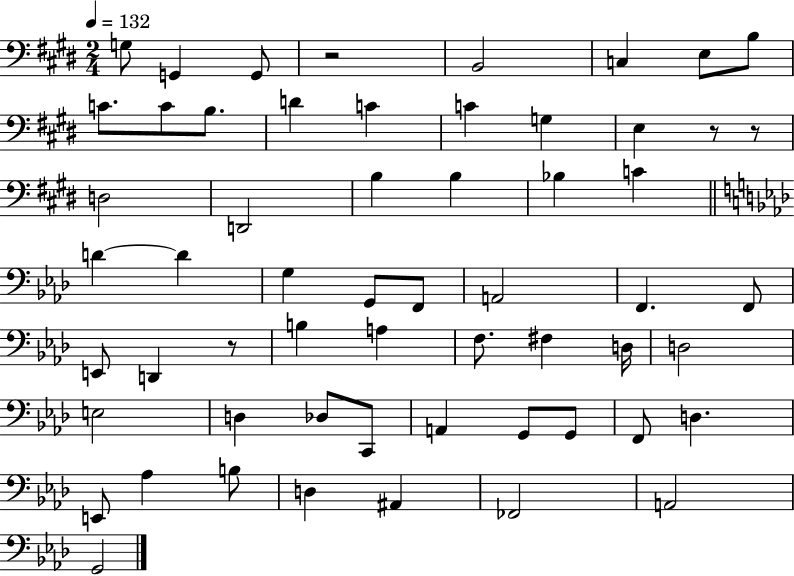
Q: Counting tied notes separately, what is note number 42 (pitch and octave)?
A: A2